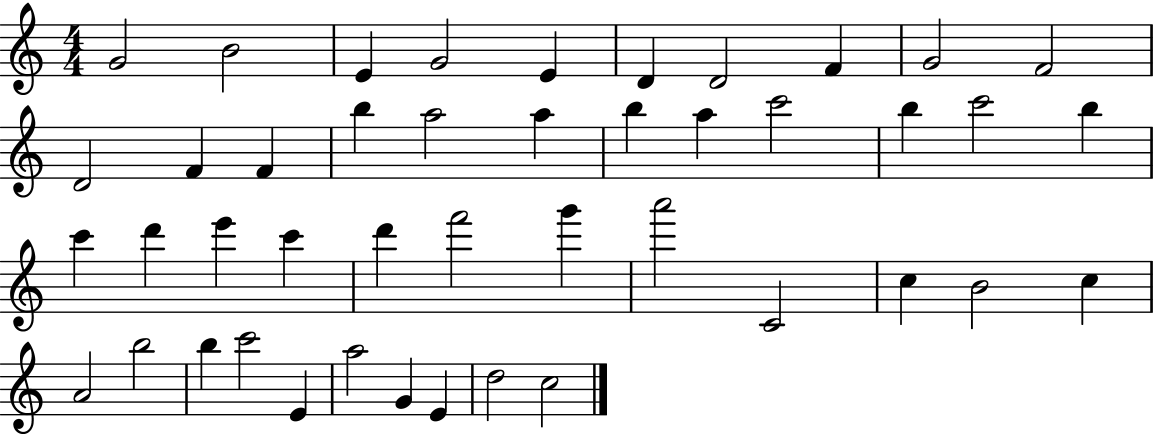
G4/h B4/h E4/q G4/h E4/q D4/q D4/h F4/q G4/h F4/h D4/h F4/q F4/q B5/q A5/h A5/q B5/q A5/q C6/h B5/q C6/h B5/q C6/q D6/q E6/q C6/q D6/q F6/h G6/q A6/h C4/h C5/q B4/h C5/q A4/h B5/h B5/q C6/h E4/q A5/h G4/q E4/q D5/h C5/h